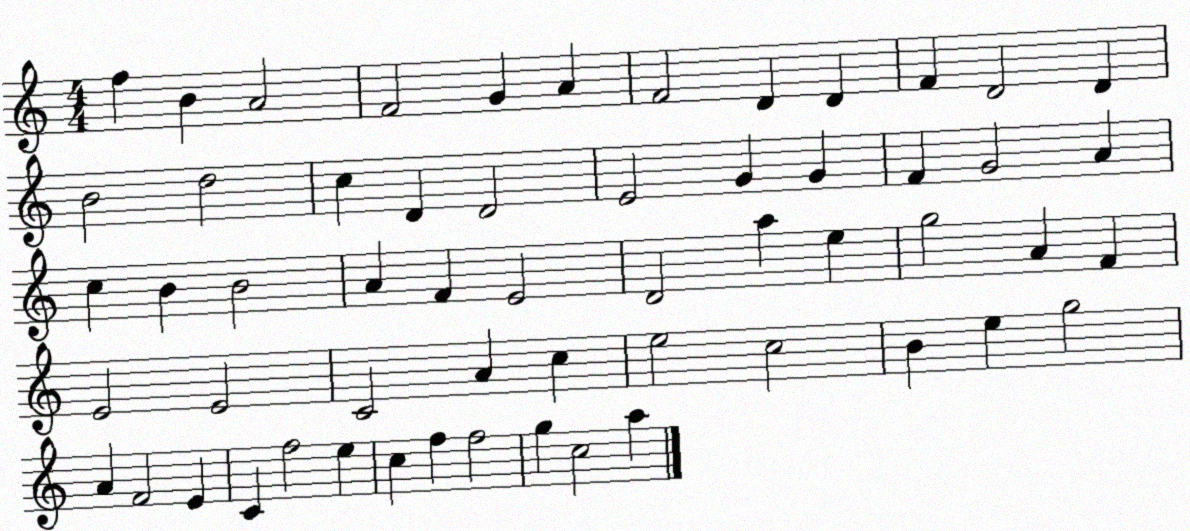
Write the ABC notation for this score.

X:1
T:
M:4/4
L:1/8
K:C
f2 B2 A4 | F4 G2 A2 | F4 D2 D2 | F2 D4 D2 |
B4 d4 | c2 D2 D4 | E4 G2 G2 | F2 G4 A2 |
c2 B2 B4 | A2 F2 E4 | D4 a2 e2 | g4 A2 F2 |
E4 E4 | C4 A2 c2 | e4 c4 | B2 e2 g4 |
A2 F4 E2 | C2 f4 e2 | c2 f2 f4 | g2 c4 a2 |]